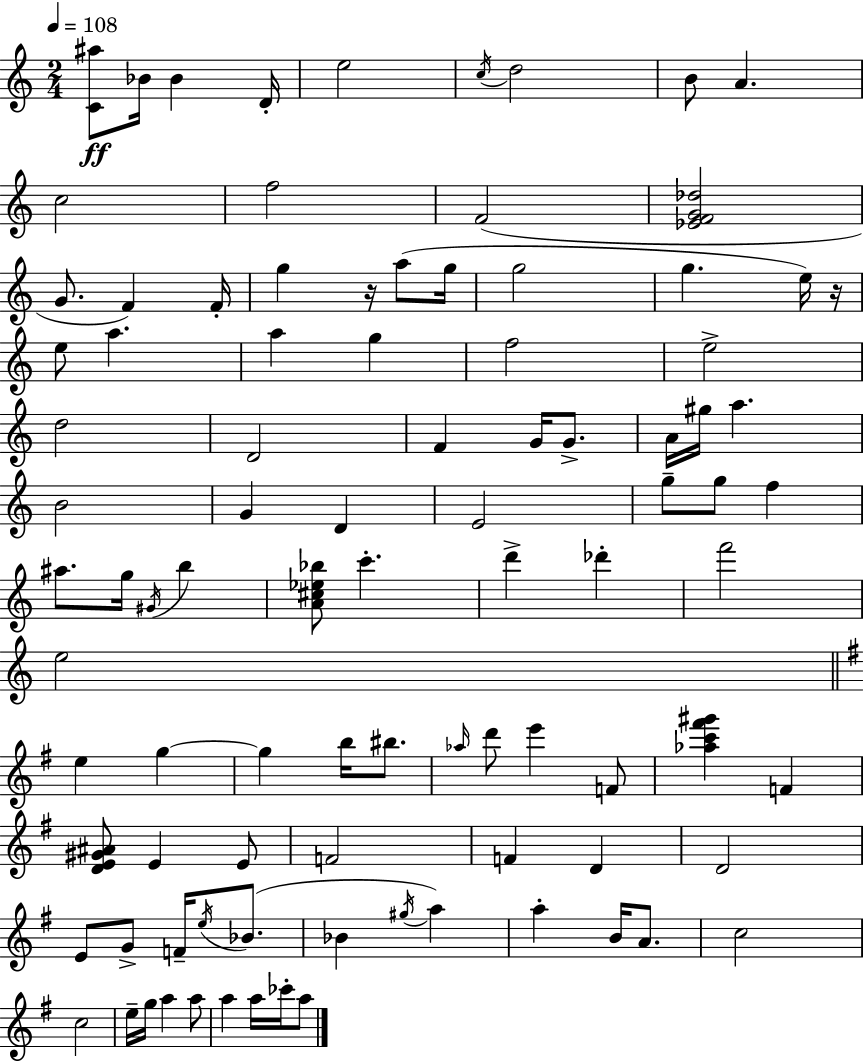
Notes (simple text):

[C4,A#5]/e Bb4/s Bb4/q D4/s E5/h {C5/s} D5/h B4/e A4/q. C5/h F5/h F4/h [Eb4,F4,G4,Db5]/h G4/e. F4/q F4/s G5/q R/s A5/e G5/s G5/h G5/q. E5/s R/s E5/e A5/q. A5/q G5/q F5/h E5/h D5/h D4/h F4/q G4/s G4/e. A4/s G#5/s A5/q. B4/h G4/q D4/q E4/h G5/e G5/e F5/q A#5/e. G5/s {G#4/s} B5/q [A4,C#5,Eb5,Bb5]/e C6/q. D6/q Db6/q F6/h E5/h E5/q G5/q G5/q B5/s B#5/e. {Ab5/s} D6/e E6/q F4/e [Ab5,C6,F#6,G#6]/q F4/q [D4,E4,G#4,A#4]/e E4/q E4/e F4/h F4/q D4/q D4/h E4/e G4/e F4/s {E5/s} Bb4/e. Bb4/q {G#5/s} A5/q A5/q B4/s A4/e. C5/h C5/h E5/s G5/s A5/q A5/e A5/q A5/s Cb6/s A5/e